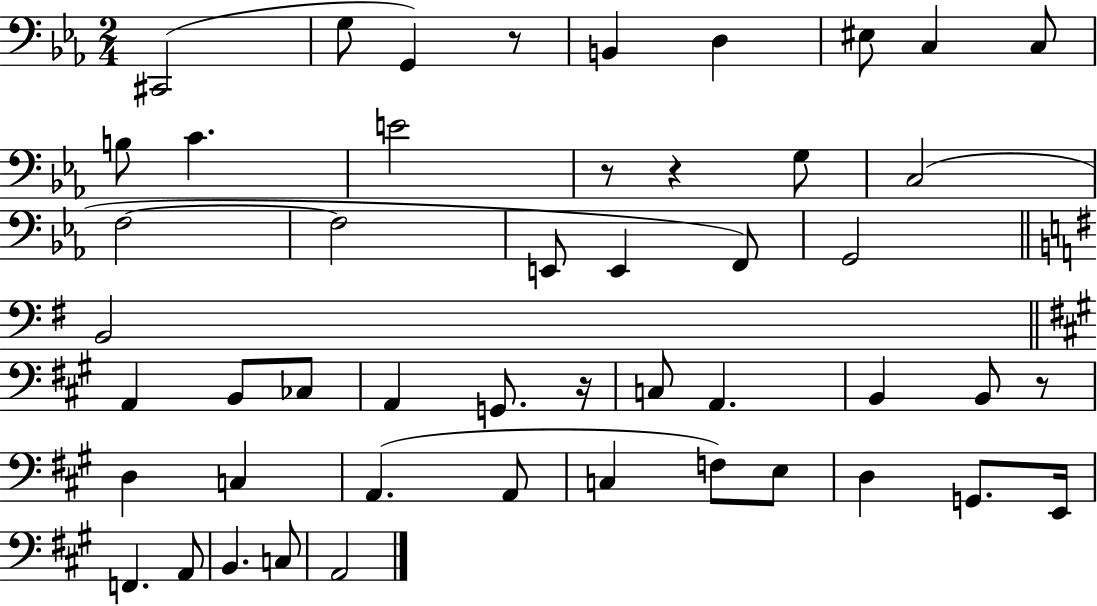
C#2/h G3/e G2/q R/e B2/q D3/q E#3/e C3/q C3/e B3/e C4/q. E4/h R/e R/q G3/e C3/h F3/h F3/h E2/e E2/q F2/e G2/h B2/h A2/q B2/e Cb3/e A2/q G2/e. R/s C3/e A2/q. B2/q B2/e R/e D3/q C3/q A2/q. A2/e C3/q F3/e E3/e D3/q G2/e. E2/s F2/q. A2/e B2/q. C3/e A2/h